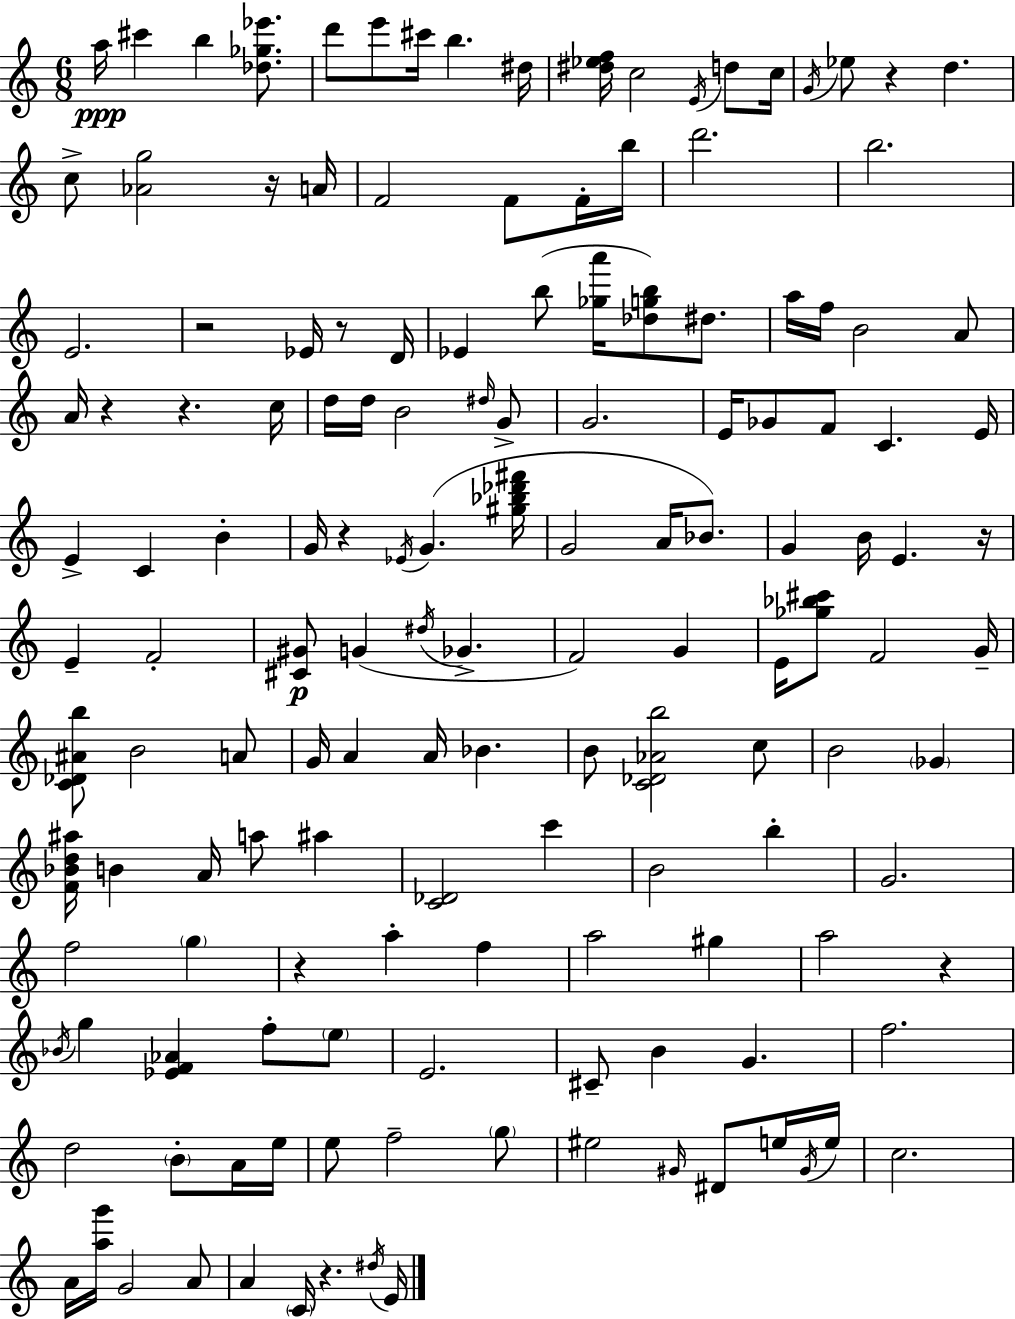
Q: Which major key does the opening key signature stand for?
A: C major